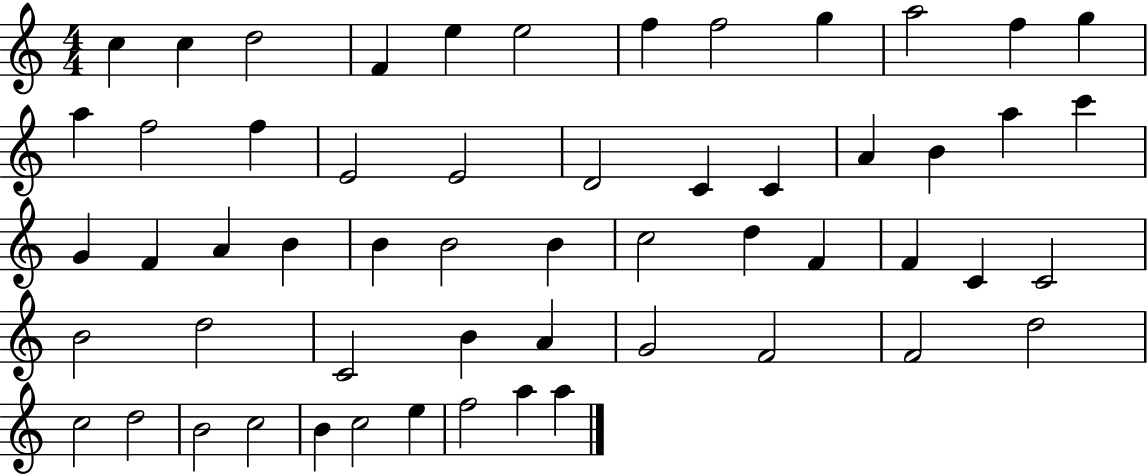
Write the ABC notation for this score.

X:1
T:
M:4/4
L:1/8
K:C
c2 c2 d4 | F2 e2 e4 | f2 f4 g2 | a4 f2 g2 |
a2 f4 f2 | E4 E4 | D4 C2 C2 | A2 B2 a2 c'2 |
G2 F2 A2 B2 | B2 B4 B2 | c4 d2 F2 | F2 C2 C4 |
B4 d4 | C4 B2 A2 | G4 F4 | F4 d4 |
c4 d4 | B4 c4 | B2 c4 e2 | f4 a2 a2 |]